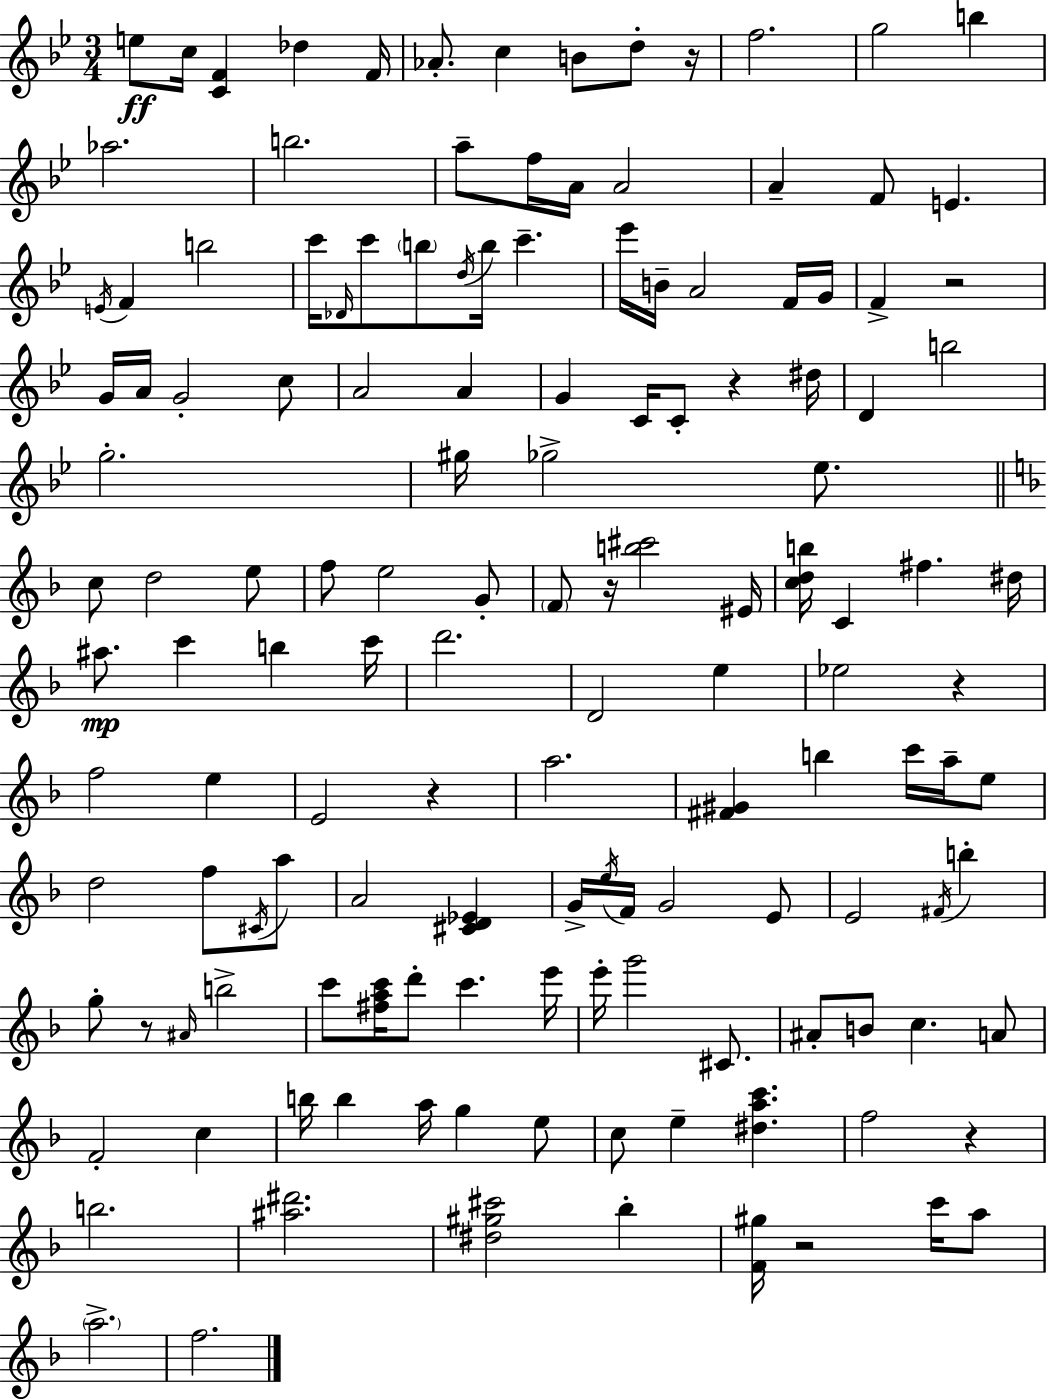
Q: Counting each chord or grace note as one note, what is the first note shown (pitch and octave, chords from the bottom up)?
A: E5